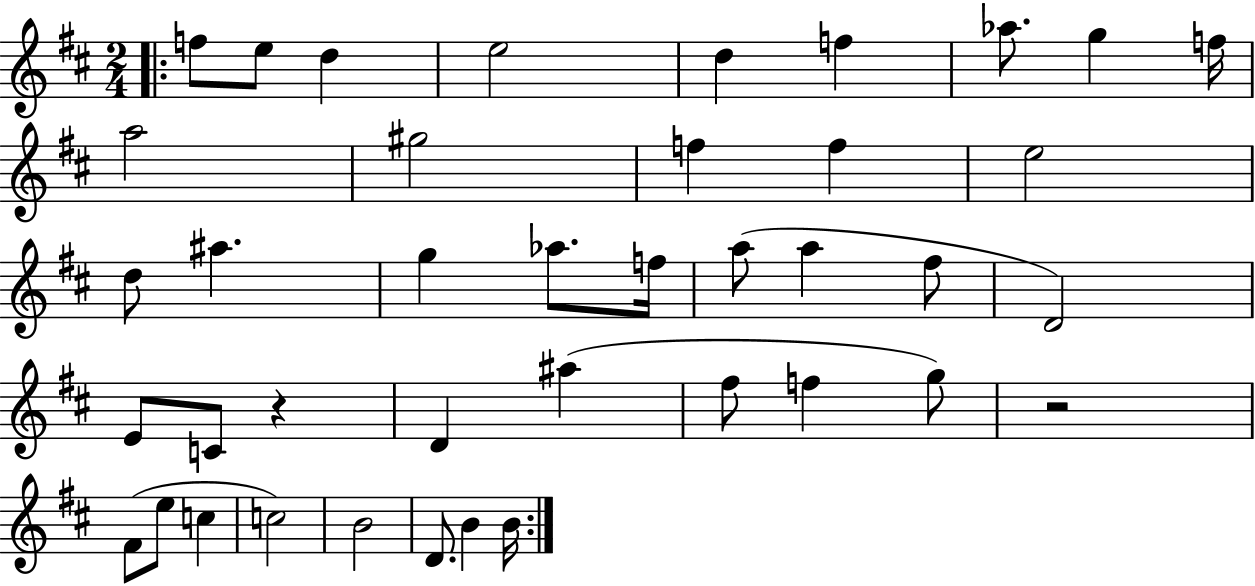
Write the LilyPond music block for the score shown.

{
  \clef treble
  \numericTimeSignature
  \time 2/4
  \key d \major
  \repeat volta 2 { \bar ".|:" f''8 e''8 d''4 | e''2 | d''4 f''4 | aes''8. g''4 f''16 | \break a''2 | gis''2 | f''4 f''4 | e''2 | \break d''8 ais''4. | g''4 aes''8. f''16 | a''8( a''4 fis''8 | d'2) | \break e'8 c'8 r4 | d'4 ais''4( | fis''8 f''4 g''8) | r2 | \break fis'8( e''8 c''4 | c''2) | b'2 | d'8. b'4 b'16 | \break }
}